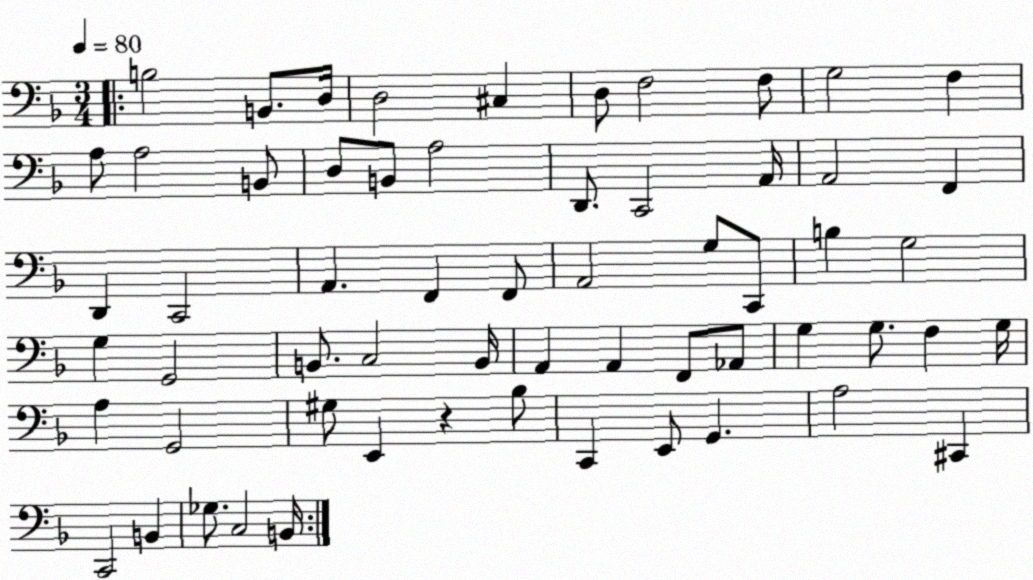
X:1
T:
M:3/4
L:1/8
Q:1/4=80
K:F clef=bass
|: =B,4 =B,,3/2 D,/2 | D,4 ^C,2 | D, F,4 F, | G,4 F,2 |
A, A,4 =B,, | D, =B,, A,4 | D,,3/2 C,,4 A,,/2 | A,,4 F,,2 |
D,,2 C,,4 | A,,3 F,,2 F,, | A,,4 G, C,, | =B,2 G,4 |
G,2 G,,4 | =B,,3/2 C,4 =B,,/2 | A,,2 A,,2 F,, _A,, | G,2 G,3/2 F,2 G,/2 |
A,2 G,,4 | ^G, E,,2 z2 B, | C,,2 E,, G,,3 | A,4 ^C,,2 |
C,,4 =B,,2 | _G,3/2 C,4 =B,,/2 :|